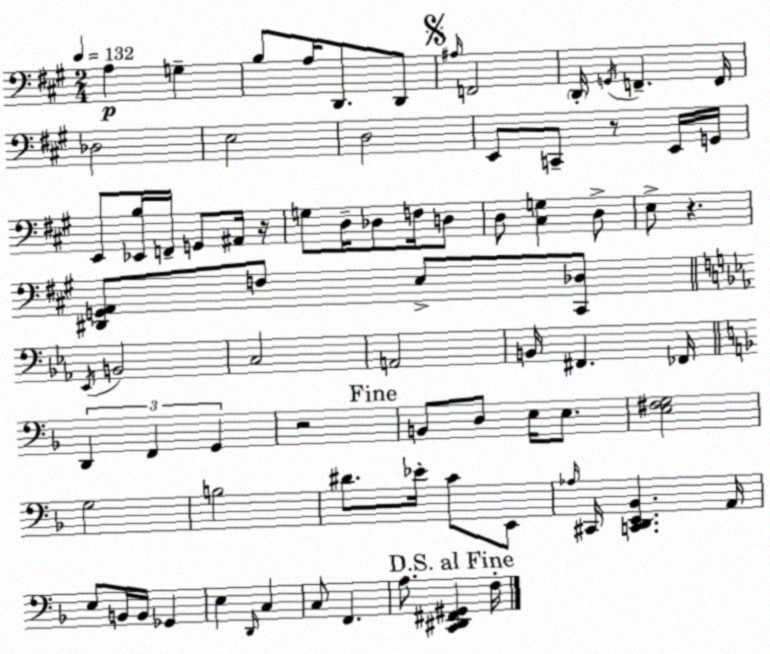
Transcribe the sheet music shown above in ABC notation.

X:1
T:
M:2/4
L:1/8
Q:1/4=132
K:A clef=bass
!p!A,2 !tenuto!=G,2 | B, A,/2 D,,3/2 D,, !segno!| {^A,/2} =F,,4 | .D,,/2 {/=G,,/2} !tenuto!=F,,3 =F,,/2 |
_D,4 | E,4 | D,4 | E,, !tenuto!=C,, z E,,/2 =G,,/2 |
E,, [_E,,B,]/2 !tenuto!=F,,/2 =G,, ^A,,/2 z/2 | =G, !tenuto!D,/2 _D, =F,/2 =D, | D, [C,=G,]2 !accent!D, | !accent!E, z3 |
[^D,,=G,,A,,] =F, !accent!E, [C,,_D,] ||
K:Eb clef=bass
{/E,,/2} =B,,4 | C,4 | =A,,4 | =B,,/2 ^F,,3 _F,,/2 ||
K:Dm clef=bass
(3D,,2 F,,2 G,,2 | z4 "^Fine"| =B,, D, E,/2 E,3/2 | [E,^F,G,]4 |
G,4 | =B,4 | ^D3/2 ._E/2 C =E,, | {_A,/2} ^C,,/2 [=C,,D,,E,,B,,]3 =A,,/2 |
E, =B,,/2 =B,,/2 _G,,2 | E,2 {D,,/2} C,2 | C, F,,3 | A,3/2 [C,,^D,,^F,,^G,,]2 .=F,/2 "^D.S. al Fine"|]